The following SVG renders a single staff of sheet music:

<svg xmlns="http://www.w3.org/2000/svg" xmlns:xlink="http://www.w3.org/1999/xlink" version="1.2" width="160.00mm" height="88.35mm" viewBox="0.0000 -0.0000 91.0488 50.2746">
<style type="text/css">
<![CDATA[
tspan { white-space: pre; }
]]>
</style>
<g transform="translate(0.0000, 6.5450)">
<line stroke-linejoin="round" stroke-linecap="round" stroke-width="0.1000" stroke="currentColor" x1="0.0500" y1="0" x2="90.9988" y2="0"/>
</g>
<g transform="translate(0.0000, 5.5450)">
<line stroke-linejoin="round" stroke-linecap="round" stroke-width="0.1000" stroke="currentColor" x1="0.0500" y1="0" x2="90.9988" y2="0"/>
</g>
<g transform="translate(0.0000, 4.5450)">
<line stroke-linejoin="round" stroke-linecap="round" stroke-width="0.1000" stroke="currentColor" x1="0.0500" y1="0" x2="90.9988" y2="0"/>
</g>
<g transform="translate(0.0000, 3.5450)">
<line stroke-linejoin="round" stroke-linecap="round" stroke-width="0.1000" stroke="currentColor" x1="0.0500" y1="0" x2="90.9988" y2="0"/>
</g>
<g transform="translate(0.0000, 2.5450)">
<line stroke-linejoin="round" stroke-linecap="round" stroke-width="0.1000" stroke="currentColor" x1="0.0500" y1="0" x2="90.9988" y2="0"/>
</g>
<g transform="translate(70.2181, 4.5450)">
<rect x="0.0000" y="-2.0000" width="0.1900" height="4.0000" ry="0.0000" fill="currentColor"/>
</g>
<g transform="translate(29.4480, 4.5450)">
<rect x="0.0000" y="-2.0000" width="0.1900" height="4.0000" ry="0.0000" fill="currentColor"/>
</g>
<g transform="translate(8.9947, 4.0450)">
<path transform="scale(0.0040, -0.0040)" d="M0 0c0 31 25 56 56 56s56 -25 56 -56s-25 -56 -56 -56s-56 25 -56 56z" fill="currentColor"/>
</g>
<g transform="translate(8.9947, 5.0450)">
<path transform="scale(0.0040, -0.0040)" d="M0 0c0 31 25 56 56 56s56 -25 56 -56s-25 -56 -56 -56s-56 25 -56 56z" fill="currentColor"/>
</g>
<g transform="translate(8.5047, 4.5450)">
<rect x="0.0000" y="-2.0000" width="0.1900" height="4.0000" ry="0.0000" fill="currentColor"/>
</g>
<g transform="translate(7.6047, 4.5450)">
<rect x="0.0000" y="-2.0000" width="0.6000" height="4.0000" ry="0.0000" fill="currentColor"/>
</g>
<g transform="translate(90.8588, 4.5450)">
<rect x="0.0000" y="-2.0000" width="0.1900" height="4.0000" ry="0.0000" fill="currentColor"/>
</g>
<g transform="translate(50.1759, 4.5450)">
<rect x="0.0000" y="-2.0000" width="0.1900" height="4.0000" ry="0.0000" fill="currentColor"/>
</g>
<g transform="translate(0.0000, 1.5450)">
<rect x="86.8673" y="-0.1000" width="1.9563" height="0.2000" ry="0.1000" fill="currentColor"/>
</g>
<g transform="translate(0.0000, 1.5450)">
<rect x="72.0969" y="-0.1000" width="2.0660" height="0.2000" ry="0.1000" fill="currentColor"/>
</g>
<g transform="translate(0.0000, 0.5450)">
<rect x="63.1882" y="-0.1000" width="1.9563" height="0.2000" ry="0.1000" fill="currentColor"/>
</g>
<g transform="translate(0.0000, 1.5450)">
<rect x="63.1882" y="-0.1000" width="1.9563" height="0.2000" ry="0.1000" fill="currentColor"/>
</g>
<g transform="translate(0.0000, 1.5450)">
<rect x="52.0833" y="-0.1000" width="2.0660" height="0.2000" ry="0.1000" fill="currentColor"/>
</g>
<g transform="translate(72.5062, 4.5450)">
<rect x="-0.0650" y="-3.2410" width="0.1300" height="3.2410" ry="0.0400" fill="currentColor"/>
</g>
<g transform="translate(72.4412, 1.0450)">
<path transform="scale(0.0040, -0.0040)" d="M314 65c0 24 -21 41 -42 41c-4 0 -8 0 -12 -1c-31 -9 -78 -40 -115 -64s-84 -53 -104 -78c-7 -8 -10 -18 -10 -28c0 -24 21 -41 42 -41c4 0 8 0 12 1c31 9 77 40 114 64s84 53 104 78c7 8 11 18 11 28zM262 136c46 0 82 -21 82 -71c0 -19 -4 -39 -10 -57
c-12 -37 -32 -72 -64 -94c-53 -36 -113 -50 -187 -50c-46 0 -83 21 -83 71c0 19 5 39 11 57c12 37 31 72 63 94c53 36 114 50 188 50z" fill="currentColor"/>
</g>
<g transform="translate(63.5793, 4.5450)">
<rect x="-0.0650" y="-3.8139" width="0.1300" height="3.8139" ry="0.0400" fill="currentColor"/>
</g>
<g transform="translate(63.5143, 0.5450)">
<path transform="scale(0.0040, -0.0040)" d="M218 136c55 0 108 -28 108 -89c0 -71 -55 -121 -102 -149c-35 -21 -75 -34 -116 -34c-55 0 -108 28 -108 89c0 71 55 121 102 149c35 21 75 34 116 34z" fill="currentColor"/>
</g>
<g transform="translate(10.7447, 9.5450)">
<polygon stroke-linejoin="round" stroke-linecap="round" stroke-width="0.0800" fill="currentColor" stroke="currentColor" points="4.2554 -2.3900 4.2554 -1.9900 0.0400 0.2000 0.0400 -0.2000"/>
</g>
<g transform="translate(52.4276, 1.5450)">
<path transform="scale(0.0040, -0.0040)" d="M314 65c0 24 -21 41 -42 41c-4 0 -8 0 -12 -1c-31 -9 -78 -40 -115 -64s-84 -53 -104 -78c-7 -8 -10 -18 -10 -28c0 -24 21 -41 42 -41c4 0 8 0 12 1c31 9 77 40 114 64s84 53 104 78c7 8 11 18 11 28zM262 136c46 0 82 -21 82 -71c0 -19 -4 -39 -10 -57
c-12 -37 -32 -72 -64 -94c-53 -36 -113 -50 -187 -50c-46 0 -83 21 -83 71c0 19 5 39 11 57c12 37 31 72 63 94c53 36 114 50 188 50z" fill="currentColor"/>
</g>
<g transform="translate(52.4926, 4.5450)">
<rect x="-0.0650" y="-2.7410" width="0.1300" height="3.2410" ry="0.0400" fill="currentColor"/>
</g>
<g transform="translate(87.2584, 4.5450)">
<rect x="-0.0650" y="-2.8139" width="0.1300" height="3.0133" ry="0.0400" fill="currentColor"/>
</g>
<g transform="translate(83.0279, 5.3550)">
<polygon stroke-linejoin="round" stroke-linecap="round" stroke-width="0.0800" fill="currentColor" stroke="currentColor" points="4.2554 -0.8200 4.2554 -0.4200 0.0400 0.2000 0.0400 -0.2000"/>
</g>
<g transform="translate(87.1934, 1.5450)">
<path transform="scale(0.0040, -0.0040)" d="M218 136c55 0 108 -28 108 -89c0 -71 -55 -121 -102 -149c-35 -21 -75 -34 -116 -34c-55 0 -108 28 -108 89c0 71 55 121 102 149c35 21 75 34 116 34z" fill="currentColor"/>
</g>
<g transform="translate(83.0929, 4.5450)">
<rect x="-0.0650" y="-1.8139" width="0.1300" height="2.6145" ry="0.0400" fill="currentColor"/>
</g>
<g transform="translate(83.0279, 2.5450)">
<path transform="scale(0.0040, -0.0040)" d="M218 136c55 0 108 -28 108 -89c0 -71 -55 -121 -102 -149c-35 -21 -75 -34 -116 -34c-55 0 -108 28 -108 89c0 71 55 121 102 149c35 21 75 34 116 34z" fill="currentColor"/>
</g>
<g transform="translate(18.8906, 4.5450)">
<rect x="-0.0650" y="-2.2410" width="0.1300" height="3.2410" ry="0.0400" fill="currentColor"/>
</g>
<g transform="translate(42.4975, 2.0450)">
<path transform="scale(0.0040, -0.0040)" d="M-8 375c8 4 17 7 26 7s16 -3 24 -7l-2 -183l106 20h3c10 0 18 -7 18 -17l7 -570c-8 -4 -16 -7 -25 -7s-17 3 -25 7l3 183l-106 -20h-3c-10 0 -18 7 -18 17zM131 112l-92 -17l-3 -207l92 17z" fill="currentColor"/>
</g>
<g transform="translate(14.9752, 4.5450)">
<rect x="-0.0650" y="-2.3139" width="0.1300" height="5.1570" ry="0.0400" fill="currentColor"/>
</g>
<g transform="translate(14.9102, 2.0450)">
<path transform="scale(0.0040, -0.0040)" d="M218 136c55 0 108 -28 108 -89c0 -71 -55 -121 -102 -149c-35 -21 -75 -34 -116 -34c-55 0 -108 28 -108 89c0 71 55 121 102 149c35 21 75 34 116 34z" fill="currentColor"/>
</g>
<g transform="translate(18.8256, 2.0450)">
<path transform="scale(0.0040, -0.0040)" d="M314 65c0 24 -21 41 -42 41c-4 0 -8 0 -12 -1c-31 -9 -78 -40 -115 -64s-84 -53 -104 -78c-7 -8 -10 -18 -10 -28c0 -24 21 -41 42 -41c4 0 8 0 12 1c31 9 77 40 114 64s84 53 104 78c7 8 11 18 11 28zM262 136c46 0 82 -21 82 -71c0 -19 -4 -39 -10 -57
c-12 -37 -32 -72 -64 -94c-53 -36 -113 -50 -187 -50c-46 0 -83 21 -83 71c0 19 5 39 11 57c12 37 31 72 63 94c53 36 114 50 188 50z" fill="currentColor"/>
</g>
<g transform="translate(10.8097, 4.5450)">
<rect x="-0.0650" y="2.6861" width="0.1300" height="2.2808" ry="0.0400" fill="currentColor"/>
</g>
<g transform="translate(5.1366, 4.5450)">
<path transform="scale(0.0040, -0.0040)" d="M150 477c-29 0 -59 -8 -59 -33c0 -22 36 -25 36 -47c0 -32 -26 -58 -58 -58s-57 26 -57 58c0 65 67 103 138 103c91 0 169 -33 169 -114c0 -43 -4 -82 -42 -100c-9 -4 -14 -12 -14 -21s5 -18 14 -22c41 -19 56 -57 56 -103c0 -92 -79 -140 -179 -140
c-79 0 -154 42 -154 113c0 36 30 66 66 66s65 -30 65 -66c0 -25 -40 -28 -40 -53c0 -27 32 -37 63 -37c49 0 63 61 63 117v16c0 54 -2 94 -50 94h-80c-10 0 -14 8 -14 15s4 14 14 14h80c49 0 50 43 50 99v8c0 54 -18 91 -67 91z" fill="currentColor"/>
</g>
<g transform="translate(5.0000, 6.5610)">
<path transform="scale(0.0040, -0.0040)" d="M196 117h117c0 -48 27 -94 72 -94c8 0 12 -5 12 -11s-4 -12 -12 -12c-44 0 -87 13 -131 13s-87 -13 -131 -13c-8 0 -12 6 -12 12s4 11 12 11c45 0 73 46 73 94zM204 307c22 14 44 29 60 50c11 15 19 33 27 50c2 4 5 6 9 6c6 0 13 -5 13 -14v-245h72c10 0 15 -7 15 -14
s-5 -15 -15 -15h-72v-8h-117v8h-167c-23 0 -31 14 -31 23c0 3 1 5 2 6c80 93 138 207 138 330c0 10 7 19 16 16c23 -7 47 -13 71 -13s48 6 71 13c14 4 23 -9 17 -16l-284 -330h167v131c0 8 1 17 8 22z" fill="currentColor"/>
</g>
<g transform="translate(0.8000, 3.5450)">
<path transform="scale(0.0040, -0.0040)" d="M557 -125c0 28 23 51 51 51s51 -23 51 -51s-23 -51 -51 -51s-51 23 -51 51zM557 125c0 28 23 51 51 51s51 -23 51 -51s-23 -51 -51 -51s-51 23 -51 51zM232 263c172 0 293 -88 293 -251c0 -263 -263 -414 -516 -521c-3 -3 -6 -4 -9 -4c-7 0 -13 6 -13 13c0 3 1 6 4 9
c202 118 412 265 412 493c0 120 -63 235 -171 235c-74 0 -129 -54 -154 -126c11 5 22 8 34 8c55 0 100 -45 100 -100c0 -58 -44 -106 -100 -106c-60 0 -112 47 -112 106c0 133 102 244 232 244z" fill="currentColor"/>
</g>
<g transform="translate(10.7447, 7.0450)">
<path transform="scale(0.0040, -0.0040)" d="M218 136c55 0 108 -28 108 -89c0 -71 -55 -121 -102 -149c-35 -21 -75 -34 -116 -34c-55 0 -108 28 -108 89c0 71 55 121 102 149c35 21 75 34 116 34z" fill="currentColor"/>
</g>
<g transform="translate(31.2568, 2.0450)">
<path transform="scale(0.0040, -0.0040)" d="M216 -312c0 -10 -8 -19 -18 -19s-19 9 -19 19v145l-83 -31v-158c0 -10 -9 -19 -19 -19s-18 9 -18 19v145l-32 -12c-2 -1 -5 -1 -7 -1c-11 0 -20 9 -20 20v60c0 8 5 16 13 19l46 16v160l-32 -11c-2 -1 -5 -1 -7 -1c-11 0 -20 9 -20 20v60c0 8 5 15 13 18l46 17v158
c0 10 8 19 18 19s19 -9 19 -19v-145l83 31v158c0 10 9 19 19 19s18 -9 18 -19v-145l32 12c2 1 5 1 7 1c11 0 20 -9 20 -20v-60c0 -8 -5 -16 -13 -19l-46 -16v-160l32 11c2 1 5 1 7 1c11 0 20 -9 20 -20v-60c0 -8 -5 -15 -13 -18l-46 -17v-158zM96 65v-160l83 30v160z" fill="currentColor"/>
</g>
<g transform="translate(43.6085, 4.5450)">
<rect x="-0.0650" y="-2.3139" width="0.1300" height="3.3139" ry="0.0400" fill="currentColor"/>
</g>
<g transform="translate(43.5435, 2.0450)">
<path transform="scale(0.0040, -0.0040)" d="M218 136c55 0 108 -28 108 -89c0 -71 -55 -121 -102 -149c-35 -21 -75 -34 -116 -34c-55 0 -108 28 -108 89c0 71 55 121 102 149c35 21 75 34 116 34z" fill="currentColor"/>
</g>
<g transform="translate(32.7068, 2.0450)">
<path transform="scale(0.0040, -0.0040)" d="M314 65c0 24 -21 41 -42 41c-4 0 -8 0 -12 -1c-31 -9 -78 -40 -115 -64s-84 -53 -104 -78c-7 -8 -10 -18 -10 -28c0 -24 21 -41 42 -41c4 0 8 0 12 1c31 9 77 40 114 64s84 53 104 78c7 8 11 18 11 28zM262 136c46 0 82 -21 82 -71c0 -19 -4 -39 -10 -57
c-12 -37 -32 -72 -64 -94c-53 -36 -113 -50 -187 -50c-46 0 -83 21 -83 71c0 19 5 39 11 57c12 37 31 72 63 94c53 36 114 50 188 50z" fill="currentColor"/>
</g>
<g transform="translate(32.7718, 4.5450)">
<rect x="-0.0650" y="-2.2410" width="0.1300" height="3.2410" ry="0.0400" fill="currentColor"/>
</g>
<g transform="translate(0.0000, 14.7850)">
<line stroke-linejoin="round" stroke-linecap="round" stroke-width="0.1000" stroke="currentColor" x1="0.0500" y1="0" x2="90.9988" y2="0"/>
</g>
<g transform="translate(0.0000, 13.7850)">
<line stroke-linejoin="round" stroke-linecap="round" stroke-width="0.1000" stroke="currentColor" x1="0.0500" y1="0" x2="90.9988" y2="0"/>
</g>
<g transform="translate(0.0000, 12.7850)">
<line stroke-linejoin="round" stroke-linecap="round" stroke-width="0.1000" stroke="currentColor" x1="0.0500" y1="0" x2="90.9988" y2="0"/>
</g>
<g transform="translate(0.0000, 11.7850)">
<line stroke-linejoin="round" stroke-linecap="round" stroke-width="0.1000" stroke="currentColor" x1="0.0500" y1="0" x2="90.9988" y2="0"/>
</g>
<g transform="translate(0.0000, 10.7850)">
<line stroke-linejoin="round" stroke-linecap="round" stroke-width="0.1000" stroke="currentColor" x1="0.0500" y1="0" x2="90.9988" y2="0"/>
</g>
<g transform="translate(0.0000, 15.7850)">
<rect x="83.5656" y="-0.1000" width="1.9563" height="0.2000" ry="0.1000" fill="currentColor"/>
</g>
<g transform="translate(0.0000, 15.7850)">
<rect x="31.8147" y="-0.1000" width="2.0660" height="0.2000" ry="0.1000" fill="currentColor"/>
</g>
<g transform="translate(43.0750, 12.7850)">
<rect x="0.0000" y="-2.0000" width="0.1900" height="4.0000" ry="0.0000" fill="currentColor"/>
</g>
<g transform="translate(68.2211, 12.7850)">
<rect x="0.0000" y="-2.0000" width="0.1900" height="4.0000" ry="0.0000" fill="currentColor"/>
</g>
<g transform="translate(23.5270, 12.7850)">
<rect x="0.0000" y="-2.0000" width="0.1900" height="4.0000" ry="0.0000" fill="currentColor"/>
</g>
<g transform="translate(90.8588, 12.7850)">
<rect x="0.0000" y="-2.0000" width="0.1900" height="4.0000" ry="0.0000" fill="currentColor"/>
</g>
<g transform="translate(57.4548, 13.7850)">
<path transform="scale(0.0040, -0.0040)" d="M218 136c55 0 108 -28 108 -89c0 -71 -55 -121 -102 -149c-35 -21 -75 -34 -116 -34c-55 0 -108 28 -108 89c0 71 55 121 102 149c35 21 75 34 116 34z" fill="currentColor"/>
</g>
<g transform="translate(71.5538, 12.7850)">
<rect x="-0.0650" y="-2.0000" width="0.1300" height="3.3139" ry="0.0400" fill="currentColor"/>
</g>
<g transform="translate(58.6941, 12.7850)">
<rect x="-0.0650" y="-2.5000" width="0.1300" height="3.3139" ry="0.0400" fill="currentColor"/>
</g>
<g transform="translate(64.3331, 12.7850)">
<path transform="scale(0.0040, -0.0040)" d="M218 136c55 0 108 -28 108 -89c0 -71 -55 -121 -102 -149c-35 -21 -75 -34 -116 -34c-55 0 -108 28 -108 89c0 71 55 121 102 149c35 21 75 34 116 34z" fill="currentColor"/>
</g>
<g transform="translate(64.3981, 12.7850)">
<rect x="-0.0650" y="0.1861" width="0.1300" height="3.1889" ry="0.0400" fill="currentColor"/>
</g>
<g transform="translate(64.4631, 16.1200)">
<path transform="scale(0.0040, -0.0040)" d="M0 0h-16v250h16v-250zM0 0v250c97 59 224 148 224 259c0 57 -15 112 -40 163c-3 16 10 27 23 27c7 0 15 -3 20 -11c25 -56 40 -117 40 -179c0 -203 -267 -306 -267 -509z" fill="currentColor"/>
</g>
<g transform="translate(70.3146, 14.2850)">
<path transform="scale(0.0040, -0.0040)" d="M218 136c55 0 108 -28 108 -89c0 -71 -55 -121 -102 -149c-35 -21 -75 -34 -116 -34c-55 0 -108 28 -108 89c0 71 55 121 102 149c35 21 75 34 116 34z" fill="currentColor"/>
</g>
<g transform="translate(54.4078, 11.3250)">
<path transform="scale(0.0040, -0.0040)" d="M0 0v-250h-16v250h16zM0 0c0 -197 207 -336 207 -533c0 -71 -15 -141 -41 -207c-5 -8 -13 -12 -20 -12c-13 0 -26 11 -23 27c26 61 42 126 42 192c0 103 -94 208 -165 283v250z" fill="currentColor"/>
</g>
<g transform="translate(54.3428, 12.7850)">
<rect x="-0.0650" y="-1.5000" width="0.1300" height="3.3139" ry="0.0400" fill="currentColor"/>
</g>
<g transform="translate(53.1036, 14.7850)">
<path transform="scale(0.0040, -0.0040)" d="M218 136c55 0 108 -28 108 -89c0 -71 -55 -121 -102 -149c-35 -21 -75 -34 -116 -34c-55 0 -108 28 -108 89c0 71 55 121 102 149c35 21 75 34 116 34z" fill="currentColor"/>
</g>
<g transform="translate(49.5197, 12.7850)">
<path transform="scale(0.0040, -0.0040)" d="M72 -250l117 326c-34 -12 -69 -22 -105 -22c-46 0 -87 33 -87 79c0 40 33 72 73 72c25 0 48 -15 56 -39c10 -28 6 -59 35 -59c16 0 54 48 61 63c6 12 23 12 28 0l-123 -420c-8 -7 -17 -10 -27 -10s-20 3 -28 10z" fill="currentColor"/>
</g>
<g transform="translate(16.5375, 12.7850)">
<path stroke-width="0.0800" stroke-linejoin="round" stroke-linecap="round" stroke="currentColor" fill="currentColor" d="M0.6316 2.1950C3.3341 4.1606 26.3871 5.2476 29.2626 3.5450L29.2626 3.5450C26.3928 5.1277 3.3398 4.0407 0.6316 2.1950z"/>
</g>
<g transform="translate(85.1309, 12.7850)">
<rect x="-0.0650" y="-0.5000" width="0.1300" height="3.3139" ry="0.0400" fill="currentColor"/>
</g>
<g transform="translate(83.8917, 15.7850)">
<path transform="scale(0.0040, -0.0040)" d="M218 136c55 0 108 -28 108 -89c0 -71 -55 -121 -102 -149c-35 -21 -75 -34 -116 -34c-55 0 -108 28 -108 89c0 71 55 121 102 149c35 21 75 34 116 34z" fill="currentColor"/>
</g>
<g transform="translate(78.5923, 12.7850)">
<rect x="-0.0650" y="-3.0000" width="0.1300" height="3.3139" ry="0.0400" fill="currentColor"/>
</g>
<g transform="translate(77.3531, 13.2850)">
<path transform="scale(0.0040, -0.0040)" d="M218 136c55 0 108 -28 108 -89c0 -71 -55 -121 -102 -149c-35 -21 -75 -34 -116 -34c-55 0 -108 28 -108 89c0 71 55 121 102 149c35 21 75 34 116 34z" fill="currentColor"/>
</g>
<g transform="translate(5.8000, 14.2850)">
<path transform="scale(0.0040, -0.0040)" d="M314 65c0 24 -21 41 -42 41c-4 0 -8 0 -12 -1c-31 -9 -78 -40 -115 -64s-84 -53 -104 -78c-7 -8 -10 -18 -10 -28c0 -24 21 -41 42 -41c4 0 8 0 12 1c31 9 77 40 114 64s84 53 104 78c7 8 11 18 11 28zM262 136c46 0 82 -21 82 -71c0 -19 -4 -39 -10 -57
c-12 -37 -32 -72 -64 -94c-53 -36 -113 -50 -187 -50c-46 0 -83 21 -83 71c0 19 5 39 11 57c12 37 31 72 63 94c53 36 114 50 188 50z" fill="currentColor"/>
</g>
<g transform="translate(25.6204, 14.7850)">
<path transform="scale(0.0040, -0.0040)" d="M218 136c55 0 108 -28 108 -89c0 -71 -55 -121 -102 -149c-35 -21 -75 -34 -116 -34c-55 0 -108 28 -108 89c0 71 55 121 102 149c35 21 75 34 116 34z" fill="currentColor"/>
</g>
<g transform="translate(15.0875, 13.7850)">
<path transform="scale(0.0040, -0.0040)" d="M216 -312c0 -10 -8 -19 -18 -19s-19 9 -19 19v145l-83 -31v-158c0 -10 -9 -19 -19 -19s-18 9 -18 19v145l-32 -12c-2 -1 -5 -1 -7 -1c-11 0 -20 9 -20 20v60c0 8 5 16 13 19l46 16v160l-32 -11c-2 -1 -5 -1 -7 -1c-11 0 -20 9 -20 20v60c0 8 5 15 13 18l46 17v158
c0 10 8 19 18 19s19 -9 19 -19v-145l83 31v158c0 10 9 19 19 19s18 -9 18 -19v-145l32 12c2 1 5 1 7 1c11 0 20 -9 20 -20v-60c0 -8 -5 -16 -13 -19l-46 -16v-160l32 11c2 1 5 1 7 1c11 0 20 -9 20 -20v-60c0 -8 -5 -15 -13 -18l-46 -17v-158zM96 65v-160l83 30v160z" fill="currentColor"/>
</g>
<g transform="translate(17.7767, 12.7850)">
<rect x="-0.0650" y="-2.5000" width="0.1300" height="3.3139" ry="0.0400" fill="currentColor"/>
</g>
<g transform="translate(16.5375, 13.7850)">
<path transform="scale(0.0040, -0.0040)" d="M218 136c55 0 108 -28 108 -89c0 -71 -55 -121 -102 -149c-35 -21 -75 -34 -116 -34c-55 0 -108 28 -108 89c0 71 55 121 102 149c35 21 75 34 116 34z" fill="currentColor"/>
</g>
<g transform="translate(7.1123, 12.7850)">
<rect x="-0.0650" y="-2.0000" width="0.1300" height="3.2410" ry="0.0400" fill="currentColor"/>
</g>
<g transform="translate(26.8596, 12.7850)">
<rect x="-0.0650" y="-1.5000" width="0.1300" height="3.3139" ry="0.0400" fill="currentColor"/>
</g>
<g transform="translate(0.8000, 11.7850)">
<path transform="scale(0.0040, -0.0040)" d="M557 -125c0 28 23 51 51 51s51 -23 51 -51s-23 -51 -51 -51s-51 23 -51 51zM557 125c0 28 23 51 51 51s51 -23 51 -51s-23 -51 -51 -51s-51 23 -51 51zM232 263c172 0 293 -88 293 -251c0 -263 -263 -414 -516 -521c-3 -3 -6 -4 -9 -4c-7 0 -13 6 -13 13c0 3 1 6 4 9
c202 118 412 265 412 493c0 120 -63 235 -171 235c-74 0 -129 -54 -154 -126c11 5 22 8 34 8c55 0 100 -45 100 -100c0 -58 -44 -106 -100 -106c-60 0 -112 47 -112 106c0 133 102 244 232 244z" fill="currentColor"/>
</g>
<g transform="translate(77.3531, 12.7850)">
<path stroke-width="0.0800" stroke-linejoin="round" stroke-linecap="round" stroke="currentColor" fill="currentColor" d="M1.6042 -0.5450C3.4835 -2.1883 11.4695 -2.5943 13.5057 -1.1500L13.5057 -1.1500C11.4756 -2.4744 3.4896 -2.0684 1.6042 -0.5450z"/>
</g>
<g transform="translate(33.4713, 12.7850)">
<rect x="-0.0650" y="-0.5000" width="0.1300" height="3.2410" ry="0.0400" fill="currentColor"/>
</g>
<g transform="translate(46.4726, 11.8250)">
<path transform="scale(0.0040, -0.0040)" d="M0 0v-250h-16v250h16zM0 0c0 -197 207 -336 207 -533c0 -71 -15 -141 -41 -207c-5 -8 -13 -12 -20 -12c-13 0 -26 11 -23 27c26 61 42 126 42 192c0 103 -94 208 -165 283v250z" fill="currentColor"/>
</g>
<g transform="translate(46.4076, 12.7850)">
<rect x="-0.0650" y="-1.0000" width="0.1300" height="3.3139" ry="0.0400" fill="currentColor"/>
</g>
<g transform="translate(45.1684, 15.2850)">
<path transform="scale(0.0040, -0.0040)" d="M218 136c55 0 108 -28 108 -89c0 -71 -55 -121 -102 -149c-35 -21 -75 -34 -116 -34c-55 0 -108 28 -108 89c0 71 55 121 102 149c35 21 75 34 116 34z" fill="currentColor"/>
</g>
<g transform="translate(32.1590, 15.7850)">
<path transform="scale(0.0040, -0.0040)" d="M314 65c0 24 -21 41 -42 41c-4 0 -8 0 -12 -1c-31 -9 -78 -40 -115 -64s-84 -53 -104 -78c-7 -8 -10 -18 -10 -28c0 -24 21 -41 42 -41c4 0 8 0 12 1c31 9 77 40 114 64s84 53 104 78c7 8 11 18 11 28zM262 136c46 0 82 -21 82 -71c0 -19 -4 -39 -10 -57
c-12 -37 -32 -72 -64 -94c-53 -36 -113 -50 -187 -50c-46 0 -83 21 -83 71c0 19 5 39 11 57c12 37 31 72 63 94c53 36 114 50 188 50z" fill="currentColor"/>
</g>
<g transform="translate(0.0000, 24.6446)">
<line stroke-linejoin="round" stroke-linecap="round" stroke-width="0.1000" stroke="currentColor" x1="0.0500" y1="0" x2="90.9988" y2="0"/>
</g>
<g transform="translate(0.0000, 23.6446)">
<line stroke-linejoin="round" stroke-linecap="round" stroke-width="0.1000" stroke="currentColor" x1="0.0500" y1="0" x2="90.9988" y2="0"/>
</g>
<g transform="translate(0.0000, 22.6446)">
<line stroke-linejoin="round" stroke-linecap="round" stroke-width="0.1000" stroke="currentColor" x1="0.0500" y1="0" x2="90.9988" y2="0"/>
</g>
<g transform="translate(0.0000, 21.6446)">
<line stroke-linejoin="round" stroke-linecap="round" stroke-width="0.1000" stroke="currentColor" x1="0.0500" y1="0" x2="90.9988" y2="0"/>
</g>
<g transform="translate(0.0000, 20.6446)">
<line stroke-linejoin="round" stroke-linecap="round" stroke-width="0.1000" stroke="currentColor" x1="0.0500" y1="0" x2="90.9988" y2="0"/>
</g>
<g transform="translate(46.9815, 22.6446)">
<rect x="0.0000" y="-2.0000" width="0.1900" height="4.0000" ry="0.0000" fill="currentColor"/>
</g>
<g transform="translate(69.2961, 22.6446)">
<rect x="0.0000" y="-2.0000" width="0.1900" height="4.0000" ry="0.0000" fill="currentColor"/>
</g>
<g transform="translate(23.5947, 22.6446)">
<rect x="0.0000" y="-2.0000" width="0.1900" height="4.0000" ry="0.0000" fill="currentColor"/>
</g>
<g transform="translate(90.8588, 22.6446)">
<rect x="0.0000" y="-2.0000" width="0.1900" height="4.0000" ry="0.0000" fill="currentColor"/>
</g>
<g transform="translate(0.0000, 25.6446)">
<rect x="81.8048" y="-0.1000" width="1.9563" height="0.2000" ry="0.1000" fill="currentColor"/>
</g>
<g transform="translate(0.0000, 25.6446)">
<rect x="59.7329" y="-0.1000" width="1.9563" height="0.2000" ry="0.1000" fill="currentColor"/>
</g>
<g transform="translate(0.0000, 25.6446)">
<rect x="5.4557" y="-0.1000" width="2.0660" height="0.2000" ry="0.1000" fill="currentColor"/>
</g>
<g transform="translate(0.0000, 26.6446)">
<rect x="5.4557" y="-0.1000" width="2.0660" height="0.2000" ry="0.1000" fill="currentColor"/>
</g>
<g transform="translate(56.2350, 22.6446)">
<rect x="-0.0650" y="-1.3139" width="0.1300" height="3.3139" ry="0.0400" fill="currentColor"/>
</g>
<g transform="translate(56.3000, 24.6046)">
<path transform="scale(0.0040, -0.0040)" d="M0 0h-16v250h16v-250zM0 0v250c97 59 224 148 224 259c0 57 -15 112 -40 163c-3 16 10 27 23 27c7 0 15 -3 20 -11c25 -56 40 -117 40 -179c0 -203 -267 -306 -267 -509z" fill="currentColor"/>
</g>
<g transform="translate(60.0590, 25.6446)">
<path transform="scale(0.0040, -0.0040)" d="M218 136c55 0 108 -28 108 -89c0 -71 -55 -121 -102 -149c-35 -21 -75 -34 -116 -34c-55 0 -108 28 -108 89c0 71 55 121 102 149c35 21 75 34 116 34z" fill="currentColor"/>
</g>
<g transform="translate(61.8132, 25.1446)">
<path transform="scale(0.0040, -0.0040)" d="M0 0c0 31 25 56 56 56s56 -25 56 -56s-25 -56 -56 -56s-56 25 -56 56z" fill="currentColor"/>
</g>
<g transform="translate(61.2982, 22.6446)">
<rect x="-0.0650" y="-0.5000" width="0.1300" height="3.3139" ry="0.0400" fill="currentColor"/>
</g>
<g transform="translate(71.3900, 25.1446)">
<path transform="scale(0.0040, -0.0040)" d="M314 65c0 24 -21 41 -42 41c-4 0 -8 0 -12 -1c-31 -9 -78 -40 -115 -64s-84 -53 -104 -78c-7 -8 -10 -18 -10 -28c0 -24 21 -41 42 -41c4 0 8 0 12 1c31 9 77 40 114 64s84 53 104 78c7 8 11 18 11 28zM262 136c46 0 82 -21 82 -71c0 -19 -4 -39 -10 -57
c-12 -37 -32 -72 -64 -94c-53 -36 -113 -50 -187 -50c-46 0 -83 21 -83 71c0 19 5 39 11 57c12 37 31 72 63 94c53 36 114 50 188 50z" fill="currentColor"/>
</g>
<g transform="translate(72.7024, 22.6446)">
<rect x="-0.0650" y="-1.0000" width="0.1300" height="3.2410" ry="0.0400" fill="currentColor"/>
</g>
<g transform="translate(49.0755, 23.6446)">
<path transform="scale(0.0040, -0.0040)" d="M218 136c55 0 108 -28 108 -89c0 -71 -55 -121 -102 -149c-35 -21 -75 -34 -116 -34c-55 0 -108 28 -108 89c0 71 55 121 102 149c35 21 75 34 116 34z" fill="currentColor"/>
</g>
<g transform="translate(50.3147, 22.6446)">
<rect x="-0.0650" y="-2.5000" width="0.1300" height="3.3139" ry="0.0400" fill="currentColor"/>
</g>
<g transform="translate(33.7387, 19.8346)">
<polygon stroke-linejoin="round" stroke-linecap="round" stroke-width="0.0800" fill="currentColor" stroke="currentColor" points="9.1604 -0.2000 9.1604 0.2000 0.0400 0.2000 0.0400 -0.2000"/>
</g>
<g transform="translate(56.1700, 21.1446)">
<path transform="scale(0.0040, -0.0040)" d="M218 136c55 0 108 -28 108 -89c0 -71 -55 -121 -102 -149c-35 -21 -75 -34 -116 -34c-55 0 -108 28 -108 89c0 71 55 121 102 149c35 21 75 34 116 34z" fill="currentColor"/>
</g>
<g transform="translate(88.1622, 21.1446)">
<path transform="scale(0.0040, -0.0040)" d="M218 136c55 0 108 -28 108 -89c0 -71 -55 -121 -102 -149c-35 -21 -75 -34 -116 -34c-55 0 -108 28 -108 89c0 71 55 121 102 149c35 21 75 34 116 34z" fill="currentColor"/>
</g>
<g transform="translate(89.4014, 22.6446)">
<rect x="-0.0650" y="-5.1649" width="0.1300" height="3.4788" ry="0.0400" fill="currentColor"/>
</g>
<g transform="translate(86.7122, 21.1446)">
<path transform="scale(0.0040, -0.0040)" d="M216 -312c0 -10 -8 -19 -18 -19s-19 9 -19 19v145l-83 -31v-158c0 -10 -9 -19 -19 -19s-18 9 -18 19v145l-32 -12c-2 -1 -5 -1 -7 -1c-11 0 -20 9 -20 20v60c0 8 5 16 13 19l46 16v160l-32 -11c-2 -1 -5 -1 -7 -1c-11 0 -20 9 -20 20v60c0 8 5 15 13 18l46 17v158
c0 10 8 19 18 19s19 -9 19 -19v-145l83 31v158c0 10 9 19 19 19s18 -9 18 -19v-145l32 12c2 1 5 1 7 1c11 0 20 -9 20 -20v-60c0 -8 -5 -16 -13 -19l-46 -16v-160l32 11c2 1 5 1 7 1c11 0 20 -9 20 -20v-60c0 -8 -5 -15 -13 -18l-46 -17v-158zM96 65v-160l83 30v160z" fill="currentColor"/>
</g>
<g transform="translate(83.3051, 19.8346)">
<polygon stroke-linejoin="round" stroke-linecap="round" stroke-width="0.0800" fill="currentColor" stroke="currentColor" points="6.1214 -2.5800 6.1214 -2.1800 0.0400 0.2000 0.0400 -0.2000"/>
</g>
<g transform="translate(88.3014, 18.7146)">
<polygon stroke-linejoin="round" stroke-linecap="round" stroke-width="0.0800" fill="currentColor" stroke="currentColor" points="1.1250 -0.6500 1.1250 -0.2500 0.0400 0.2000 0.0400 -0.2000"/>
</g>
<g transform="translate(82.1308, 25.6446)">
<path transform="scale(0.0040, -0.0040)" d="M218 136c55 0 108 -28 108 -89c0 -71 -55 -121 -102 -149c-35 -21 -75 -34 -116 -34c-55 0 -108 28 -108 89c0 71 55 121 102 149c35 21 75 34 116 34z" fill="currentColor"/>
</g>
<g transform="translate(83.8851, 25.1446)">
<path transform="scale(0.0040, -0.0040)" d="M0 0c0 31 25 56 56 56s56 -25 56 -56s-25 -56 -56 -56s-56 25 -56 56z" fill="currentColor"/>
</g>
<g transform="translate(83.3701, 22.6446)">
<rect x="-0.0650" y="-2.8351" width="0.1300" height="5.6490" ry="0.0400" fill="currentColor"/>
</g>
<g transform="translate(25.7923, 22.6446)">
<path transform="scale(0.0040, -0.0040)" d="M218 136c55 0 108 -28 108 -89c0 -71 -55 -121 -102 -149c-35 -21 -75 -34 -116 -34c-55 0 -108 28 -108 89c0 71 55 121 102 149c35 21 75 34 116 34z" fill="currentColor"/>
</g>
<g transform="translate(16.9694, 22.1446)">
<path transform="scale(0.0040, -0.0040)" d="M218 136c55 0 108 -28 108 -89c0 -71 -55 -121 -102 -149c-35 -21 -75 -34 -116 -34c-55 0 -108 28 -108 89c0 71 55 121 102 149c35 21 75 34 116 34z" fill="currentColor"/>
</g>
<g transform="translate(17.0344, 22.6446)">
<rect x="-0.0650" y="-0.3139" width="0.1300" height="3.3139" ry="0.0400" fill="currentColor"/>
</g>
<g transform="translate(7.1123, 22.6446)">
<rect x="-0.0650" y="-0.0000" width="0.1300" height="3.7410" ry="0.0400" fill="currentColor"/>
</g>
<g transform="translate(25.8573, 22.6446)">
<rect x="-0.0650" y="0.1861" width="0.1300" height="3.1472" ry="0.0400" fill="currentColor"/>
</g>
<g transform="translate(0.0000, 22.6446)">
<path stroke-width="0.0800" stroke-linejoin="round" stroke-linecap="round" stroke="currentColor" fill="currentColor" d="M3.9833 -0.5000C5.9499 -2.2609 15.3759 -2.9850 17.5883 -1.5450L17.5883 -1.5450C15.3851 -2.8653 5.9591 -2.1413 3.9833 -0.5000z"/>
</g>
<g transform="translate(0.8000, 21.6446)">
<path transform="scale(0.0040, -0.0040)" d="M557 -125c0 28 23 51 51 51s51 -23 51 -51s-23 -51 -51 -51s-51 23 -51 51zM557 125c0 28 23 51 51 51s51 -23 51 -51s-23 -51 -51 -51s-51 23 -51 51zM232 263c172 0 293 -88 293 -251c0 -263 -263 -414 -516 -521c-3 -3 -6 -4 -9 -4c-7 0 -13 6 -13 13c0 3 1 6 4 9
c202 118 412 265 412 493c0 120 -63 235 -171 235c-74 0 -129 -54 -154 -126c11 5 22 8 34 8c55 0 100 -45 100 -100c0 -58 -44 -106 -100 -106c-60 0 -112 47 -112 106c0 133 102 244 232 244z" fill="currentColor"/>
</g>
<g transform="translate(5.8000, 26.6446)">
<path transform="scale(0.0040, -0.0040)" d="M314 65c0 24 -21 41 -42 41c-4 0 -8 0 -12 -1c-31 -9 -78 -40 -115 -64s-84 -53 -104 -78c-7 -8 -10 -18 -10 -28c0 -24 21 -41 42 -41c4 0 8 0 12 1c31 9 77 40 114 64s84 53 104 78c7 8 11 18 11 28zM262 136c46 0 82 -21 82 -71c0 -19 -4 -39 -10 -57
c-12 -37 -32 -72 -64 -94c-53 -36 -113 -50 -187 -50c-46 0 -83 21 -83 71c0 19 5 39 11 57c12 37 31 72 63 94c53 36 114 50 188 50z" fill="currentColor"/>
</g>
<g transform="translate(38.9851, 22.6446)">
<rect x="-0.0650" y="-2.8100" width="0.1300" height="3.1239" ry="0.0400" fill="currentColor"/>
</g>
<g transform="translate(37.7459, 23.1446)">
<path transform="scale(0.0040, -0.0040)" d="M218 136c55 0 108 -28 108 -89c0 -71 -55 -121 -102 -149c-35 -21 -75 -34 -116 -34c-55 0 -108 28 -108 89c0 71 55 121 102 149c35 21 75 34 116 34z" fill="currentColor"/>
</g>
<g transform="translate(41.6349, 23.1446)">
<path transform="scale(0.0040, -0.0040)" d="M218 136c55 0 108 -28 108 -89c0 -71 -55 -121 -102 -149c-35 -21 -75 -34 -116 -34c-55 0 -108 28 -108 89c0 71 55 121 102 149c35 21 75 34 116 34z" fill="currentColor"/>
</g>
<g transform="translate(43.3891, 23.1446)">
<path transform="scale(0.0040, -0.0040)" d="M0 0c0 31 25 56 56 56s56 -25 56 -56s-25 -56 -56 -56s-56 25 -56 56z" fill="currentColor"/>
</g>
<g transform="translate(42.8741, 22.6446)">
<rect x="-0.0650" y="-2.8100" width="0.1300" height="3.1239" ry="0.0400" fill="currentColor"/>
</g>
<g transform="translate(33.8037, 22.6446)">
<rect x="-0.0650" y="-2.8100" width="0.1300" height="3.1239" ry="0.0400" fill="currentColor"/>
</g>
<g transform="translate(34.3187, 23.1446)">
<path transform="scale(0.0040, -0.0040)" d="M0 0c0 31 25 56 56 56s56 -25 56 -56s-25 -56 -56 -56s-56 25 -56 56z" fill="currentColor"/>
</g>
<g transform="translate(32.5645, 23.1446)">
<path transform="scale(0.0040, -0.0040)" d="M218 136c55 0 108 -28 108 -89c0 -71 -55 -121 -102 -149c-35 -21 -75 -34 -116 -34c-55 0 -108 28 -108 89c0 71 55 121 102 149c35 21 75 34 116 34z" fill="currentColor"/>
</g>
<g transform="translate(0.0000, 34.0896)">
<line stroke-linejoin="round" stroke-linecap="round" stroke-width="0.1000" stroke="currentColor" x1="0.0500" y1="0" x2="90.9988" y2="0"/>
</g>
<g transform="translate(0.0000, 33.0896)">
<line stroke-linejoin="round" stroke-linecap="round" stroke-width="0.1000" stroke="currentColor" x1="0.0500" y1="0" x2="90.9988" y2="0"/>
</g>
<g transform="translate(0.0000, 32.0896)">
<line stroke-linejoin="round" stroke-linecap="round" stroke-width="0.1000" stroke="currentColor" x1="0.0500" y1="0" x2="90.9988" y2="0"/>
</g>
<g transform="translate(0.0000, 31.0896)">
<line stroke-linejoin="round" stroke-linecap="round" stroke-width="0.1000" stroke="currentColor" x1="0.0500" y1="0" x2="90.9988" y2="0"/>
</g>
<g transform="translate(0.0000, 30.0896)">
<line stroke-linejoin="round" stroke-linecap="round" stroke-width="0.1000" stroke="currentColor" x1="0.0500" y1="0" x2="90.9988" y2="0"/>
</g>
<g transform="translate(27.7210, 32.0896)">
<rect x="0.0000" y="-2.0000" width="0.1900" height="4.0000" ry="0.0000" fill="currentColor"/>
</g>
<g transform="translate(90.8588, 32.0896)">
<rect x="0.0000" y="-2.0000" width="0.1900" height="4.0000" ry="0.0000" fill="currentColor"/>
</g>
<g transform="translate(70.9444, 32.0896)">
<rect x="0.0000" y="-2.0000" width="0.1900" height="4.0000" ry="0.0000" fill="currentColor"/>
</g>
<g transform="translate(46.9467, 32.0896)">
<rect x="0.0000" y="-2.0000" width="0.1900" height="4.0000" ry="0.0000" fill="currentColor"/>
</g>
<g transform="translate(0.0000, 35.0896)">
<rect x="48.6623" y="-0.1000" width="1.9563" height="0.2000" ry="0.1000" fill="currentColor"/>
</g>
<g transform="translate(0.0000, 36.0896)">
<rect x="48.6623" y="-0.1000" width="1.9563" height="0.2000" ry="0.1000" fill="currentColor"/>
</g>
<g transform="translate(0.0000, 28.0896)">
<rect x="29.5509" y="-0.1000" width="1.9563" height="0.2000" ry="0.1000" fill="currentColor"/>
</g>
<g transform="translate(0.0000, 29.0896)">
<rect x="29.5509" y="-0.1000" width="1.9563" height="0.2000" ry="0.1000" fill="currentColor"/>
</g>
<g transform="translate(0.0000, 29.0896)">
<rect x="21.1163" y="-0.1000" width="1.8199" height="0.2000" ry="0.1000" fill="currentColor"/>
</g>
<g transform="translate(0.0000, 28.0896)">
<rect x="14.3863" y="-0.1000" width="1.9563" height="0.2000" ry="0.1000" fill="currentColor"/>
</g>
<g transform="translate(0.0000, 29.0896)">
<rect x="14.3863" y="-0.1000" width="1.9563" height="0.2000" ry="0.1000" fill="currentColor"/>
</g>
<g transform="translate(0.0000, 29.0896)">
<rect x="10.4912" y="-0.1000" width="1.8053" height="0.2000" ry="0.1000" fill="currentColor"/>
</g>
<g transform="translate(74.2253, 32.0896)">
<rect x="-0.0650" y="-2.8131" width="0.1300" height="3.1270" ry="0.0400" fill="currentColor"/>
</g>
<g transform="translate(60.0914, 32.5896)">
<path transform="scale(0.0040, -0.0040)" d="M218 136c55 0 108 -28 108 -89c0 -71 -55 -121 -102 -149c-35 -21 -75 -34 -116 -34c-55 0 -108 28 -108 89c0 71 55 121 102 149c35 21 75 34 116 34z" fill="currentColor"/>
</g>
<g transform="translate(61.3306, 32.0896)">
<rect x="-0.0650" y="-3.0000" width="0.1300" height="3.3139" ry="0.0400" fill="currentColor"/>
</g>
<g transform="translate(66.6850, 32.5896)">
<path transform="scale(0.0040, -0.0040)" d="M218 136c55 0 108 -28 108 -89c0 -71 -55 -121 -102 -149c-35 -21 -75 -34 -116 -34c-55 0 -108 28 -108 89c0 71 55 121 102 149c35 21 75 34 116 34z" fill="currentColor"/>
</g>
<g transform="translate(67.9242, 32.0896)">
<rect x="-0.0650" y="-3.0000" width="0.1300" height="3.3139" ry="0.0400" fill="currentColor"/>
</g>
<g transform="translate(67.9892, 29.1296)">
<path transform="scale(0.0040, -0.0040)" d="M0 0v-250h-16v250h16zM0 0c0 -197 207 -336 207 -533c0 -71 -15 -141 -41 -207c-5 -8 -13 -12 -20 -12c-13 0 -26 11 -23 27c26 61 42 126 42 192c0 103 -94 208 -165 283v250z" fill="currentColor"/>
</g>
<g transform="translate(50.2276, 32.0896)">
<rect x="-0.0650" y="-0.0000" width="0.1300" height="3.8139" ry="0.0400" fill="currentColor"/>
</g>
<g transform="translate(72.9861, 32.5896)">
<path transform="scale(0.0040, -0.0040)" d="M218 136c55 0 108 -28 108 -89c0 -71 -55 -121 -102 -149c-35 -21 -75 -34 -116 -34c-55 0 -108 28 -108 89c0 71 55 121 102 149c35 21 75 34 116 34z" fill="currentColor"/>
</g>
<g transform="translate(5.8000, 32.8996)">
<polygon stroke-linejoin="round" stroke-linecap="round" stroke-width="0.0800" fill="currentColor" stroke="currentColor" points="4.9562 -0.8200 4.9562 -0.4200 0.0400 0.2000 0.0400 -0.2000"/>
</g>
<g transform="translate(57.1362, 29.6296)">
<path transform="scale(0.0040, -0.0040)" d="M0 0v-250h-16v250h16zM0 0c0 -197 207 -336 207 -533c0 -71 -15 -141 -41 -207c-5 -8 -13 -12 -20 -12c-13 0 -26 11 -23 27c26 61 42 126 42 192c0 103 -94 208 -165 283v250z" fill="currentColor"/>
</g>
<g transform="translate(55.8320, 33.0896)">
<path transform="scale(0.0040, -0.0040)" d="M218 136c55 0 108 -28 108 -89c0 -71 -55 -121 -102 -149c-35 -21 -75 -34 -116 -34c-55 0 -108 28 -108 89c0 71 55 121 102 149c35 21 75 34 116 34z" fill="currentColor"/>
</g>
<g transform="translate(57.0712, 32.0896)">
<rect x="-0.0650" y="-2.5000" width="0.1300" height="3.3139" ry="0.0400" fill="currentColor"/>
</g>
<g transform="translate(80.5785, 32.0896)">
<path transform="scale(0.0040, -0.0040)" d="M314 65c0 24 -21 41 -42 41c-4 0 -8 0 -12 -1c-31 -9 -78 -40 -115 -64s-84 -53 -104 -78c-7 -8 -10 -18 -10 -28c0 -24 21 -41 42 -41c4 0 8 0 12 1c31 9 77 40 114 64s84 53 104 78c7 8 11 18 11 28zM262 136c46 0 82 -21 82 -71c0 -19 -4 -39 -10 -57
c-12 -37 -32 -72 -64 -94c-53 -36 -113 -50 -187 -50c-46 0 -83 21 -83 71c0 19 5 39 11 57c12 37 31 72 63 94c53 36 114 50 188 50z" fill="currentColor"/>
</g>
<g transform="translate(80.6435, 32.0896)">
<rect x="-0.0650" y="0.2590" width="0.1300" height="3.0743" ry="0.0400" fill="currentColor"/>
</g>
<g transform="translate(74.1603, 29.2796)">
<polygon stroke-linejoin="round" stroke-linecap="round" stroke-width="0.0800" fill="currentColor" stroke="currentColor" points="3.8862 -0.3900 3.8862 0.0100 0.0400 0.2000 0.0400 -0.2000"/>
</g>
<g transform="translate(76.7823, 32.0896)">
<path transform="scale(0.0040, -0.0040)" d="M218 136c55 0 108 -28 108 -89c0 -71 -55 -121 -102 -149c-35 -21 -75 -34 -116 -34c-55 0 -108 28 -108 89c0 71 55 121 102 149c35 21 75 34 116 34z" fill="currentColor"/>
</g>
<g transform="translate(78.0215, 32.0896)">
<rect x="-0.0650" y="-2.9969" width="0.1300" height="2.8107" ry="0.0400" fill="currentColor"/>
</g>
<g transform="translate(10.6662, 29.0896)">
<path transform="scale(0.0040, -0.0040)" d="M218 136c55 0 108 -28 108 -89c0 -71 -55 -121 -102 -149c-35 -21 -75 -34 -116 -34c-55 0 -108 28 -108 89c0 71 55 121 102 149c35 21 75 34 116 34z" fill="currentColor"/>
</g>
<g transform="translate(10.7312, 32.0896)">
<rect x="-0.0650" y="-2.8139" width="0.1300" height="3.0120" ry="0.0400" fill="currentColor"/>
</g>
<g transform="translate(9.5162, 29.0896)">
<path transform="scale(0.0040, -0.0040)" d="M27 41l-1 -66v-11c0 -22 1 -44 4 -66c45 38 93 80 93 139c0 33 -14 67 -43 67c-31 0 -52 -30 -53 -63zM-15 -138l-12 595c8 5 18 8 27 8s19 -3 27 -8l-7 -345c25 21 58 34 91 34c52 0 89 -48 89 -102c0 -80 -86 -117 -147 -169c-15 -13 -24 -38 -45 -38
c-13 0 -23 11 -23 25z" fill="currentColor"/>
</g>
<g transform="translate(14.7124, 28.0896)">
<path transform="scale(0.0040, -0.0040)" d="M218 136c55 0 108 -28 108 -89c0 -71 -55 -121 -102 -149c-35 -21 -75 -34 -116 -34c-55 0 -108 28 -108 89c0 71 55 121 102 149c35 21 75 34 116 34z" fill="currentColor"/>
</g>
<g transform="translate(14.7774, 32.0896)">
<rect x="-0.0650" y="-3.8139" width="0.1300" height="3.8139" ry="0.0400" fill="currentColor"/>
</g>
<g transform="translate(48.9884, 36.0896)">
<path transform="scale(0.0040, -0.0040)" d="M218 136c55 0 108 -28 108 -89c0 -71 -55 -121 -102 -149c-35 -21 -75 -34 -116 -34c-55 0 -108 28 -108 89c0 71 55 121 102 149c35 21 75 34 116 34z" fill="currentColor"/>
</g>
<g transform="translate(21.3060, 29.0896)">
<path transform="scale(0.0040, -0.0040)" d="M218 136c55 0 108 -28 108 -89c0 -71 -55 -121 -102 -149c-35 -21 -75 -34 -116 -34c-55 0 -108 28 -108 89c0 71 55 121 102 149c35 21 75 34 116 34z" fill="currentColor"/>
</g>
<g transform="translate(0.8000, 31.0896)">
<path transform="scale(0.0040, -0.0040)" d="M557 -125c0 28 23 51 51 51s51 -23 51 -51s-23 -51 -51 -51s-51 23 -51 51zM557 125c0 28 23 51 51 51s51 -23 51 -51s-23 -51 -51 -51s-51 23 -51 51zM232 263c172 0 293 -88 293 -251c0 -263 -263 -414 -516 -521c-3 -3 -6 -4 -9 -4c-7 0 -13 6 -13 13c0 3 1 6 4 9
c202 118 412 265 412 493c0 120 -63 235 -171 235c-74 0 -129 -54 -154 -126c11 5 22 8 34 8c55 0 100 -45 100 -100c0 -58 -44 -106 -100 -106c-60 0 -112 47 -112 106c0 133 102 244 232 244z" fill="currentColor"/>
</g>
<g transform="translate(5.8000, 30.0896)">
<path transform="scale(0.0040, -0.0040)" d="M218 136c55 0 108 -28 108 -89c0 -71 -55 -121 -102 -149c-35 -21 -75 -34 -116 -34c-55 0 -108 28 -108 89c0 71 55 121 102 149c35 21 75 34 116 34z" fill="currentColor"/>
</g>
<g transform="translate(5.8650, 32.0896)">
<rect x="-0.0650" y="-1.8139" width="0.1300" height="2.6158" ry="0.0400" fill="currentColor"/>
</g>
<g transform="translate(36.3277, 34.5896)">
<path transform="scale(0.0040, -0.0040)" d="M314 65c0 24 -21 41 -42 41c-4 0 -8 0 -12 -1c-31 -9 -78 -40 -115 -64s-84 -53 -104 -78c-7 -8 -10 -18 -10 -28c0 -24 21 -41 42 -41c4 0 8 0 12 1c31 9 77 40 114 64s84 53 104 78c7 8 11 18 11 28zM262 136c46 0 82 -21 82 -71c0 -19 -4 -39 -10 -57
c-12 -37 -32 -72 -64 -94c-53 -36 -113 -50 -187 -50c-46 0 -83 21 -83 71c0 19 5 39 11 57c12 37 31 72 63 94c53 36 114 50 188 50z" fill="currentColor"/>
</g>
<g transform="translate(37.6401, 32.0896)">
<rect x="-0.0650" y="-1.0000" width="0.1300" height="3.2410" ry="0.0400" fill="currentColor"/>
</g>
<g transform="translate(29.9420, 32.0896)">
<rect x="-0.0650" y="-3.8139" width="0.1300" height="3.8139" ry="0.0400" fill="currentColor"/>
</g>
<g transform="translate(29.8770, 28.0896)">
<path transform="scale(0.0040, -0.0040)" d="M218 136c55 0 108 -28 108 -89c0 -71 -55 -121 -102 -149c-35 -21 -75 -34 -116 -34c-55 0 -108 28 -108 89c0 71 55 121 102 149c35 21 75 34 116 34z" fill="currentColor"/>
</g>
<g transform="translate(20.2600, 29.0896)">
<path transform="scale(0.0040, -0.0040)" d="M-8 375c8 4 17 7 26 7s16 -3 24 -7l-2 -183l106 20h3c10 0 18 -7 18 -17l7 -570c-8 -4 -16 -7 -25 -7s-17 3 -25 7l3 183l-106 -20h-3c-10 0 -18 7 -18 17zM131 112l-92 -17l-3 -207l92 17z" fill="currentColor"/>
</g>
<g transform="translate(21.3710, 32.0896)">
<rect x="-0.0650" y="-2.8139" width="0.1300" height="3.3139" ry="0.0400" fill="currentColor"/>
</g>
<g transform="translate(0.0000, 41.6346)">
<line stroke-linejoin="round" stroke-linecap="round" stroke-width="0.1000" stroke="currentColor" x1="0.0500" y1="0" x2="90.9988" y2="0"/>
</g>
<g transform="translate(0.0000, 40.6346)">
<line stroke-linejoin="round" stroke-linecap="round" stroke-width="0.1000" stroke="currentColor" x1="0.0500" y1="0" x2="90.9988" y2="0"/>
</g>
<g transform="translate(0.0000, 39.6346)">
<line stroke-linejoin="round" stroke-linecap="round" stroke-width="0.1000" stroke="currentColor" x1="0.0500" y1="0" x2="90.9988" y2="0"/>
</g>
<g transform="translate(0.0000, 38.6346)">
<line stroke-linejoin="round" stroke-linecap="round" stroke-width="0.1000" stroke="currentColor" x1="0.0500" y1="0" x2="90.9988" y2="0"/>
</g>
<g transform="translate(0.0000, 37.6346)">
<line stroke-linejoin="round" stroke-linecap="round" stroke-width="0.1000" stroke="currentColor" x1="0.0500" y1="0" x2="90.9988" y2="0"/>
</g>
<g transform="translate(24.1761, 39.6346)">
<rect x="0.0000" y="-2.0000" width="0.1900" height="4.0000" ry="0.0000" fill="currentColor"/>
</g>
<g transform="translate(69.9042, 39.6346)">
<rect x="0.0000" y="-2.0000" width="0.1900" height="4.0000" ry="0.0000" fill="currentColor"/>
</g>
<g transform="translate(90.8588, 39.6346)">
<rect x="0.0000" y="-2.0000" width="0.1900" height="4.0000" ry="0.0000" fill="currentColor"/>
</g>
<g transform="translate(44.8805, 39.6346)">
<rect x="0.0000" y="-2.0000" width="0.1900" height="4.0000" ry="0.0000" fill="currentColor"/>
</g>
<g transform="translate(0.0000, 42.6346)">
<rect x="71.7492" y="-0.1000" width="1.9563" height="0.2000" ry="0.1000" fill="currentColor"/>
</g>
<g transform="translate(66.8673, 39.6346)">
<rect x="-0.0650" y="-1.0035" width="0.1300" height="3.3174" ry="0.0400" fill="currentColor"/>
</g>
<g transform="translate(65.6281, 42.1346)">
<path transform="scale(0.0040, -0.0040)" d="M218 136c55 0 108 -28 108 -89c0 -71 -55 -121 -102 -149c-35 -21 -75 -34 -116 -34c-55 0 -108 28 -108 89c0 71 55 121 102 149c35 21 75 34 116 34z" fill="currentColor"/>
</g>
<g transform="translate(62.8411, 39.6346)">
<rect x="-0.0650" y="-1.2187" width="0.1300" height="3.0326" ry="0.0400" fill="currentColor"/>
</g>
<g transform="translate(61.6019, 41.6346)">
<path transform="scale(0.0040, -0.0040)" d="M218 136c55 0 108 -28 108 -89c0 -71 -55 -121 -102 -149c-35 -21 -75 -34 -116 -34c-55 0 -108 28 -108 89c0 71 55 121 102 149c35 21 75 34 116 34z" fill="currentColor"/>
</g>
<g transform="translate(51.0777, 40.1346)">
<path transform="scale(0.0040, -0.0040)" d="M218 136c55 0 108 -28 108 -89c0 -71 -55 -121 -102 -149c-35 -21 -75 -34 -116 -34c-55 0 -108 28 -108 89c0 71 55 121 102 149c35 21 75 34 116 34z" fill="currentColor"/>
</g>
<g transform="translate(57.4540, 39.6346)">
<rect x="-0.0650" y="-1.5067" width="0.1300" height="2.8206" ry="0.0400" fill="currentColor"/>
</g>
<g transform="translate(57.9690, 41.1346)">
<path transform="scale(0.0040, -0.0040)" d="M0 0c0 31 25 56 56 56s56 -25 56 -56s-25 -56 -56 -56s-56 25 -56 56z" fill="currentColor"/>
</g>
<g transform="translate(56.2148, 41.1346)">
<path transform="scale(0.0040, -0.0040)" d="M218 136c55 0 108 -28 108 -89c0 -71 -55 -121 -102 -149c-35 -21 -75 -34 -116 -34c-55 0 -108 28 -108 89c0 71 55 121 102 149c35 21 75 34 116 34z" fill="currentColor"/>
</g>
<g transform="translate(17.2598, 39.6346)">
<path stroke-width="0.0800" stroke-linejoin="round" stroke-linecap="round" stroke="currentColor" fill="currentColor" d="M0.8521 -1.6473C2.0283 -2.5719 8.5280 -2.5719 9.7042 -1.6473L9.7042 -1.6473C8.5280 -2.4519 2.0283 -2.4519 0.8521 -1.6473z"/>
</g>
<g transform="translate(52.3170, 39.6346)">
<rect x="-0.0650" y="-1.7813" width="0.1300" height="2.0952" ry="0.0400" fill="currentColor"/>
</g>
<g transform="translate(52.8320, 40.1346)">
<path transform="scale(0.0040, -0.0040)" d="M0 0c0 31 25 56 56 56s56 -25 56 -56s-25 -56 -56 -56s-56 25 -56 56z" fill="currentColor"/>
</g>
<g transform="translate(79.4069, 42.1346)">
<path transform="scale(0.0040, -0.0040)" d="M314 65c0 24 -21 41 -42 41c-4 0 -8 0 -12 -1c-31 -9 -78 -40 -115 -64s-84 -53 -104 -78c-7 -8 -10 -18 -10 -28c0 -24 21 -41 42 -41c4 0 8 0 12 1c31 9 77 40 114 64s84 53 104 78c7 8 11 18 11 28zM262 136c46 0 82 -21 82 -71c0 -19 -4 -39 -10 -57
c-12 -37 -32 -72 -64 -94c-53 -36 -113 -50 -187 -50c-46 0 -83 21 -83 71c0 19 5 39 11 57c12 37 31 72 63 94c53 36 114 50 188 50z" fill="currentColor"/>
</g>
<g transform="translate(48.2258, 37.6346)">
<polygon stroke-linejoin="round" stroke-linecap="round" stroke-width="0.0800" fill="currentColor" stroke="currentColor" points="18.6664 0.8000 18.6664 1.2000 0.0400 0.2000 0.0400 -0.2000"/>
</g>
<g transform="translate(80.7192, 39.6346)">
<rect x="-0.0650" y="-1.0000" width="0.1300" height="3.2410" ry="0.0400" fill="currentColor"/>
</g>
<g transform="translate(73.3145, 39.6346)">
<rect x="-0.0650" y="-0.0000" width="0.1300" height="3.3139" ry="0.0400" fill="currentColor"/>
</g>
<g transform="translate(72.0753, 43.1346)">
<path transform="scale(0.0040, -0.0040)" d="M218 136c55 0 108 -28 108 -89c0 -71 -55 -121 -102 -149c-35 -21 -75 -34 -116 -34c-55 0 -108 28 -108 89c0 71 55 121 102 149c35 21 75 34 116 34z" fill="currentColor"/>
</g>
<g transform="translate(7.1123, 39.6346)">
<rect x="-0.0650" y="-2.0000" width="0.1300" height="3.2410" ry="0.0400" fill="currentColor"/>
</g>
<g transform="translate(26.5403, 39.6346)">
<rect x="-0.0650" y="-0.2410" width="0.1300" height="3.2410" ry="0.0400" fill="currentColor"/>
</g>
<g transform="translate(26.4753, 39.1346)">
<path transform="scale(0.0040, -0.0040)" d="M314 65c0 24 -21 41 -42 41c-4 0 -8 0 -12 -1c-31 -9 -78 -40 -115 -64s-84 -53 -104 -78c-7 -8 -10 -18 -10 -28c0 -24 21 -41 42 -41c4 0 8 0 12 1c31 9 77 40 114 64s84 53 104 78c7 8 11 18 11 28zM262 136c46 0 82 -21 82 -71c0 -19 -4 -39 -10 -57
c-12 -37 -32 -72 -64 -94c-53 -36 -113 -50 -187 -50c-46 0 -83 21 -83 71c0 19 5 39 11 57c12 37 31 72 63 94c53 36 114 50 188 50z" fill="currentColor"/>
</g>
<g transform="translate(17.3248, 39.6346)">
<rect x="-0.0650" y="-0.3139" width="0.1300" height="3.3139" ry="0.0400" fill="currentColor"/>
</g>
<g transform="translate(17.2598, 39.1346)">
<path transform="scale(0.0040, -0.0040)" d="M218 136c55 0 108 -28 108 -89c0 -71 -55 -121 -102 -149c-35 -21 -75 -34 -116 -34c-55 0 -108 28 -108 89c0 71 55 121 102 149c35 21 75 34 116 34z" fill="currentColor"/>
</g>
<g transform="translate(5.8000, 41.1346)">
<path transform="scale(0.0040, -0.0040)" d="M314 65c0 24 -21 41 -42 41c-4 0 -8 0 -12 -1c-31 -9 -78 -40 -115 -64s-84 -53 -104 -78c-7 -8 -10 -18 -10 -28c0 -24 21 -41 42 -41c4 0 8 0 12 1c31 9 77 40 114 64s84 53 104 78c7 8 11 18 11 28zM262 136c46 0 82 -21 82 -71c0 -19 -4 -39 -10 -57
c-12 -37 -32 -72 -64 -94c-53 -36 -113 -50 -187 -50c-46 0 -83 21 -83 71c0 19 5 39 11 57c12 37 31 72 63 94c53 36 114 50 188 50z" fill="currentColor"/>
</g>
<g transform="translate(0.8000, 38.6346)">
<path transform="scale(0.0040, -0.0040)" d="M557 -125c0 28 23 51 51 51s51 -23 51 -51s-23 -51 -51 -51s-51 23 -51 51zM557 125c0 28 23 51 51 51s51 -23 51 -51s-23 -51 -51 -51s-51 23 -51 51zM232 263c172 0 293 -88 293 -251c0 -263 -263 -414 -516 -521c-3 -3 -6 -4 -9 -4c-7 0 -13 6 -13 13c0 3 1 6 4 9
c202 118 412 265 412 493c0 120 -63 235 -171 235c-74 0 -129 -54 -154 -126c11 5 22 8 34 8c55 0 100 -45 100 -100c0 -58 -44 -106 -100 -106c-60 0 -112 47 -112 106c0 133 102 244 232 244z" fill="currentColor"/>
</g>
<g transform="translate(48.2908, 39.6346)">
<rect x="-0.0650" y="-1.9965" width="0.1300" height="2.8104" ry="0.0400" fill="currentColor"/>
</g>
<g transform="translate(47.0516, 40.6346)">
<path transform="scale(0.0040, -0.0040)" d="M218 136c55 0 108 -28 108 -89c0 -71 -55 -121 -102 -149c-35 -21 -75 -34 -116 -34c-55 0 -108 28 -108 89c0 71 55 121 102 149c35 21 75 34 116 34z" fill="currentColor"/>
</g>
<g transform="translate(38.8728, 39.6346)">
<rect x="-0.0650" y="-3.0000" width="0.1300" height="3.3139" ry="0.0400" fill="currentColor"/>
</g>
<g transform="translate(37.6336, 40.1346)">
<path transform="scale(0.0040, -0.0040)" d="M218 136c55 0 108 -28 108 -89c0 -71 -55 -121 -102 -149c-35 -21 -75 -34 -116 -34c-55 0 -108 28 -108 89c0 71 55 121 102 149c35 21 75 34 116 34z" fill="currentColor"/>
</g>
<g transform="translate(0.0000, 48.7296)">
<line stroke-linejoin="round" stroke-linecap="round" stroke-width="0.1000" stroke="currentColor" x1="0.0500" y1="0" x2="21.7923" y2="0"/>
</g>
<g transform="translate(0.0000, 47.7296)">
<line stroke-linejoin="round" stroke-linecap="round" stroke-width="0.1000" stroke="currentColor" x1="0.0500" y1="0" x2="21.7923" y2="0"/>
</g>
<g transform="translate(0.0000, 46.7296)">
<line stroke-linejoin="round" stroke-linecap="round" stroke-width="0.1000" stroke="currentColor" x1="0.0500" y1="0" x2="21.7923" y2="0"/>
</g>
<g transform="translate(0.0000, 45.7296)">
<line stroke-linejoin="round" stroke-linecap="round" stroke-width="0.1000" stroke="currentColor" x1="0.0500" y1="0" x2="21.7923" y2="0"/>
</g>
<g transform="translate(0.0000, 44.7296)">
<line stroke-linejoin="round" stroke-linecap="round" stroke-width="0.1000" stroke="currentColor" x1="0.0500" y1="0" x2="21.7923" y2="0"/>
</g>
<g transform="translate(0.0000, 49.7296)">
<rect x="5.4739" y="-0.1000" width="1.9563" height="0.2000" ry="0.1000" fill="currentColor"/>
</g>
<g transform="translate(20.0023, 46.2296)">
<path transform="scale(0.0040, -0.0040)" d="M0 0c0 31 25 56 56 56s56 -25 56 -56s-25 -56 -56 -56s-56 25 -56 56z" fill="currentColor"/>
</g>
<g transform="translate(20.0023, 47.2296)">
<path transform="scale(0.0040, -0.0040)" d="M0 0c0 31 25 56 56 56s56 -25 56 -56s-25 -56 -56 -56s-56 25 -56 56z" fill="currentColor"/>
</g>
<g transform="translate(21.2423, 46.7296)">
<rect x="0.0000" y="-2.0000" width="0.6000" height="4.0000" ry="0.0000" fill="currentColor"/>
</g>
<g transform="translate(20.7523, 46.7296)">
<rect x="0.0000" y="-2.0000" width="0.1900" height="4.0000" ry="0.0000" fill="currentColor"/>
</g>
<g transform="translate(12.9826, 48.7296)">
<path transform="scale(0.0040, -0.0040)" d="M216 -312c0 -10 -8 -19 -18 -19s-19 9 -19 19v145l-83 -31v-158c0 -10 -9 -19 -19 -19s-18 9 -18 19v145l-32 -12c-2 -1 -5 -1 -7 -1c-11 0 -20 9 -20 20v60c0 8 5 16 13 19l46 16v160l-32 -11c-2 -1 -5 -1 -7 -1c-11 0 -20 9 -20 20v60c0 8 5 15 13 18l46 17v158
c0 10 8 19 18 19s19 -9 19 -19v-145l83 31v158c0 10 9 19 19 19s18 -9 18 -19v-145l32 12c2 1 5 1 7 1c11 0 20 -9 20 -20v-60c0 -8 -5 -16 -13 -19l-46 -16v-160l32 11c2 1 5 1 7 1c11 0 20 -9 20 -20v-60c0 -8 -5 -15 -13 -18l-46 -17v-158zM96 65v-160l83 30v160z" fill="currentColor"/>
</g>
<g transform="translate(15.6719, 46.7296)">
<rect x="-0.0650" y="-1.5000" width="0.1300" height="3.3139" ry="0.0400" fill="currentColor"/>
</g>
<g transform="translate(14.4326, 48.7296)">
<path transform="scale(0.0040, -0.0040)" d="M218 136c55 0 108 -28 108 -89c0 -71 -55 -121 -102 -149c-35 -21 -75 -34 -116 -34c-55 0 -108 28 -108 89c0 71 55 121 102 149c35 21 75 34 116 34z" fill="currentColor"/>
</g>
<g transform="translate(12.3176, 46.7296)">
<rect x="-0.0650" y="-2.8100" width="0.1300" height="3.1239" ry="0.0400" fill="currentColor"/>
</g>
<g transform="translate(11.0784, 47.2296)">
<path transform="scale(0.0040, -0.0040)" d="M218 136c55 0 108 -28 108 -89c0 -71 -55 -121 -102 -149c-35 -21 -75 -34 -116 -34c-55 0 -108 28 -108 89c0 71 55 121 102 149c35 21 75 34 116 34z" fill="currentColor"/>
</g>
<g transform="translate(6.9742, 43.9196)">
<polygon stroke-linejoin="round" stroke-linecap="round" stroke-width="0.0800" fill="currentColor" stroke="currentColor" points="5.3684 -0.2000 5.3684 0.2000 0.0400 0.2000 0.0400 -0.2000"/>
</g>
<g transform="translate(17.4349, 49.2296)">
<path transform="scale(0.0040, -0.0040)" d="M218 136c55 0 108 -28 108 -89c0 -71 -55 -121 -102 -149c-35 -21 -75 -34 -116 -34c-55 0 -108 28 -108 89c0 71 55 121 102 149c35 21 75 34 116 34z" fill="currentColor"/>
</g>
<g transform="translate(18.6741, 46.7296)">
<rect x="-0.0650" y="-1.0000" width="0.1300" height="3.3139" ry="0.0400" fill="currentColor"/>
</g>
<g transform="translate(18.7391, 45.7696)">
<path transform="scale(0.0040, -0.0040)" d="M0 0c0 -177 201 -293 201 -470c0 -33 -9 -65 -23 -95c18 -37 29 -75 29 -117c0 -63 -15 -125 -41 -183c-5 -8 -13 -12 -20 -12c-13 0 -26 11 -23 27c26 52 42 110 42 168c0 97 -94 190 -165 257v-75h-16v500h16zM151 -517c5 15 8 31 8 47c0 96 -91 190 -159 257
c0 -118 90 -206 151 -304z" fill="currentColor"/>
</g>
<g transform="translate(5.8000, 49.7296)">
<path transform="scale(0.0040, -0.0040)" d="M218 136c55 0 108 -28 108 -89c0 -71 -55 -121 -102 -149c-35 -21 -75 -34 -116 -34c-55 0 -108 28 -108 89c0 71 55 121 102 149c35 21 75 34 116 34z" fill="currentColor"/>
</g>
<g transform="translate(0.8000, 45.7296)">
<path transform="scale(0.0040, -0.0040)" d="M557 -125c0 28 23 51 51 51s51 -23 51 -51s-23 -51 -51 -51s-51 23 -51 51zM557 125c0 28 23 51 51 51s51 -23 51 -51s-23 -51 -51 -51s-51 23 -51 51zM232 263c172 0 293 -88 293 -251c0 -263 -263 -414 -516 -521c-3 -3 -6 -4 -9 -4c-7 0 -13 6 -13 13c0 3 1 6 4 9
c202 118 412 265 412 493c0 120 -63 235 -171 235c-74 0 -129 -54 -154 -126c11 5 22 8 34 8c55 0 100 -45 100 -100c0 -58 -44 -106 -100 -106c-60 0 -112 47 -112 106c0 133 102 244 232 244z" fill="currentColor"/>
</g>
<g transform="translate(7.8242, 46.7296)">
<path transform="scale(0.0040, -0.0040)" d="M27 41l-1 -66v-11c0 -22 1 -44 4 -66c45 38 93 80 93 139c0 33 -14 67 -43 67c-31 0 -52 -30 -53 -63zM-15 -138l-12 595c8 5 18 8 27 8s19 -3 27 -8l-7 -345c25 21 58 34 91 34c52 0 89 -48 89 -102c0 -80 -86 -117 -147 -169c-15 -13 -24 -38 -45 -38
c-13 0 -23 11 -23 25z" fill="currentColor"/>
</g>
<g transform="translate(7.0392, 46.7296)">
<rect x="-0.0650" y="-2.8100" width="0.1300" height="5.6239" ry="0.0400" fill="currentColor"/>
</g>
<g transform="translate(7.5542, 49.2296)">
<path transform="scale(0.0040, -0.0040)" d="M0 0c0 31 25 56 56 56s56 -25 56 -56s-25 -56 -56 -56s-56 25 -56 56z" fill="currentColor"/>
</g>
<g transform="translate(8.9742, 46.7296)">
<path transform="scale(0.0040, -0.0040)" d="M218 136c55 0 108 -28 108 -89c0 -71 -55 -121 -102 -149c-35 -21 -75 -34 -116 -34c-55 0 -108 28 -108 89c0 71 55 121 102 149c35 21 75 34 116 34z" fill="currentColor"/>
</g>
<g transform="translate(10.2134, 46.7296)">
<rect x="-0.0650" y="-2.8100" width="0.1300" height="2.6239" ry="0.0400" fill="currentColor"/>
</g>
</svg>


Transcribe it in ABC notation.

X:1
T:
M:3/4
L:1/8
K:C clef=bass
|: F,, B, B,4 | ^B,4 =B,2 | C4 E2 | D4 A, C |
A,,4 (^B,,2 | G,,2 E,,4 | F,,) z G,, B,,2 D, | A,,2 (C,2 E,,2 |
C,,4 E,2) | D,2 C,3/2 C, C,3/2 | B,,2 G, E,,3 | F,,4 E,,3/2 ^G,/2 |
A, _C E2 =C2 | E2 F,,4 | C,,2 B,, C,2 C, | C, D, D,4 |
A,,4 E,2- | E,4 C,2 | B,, C,3/2 A,,3/2 G,, F,, | D,,2 F,,4 |
E,,3/2 _D, C, ^G,,2 F,,/2 :|